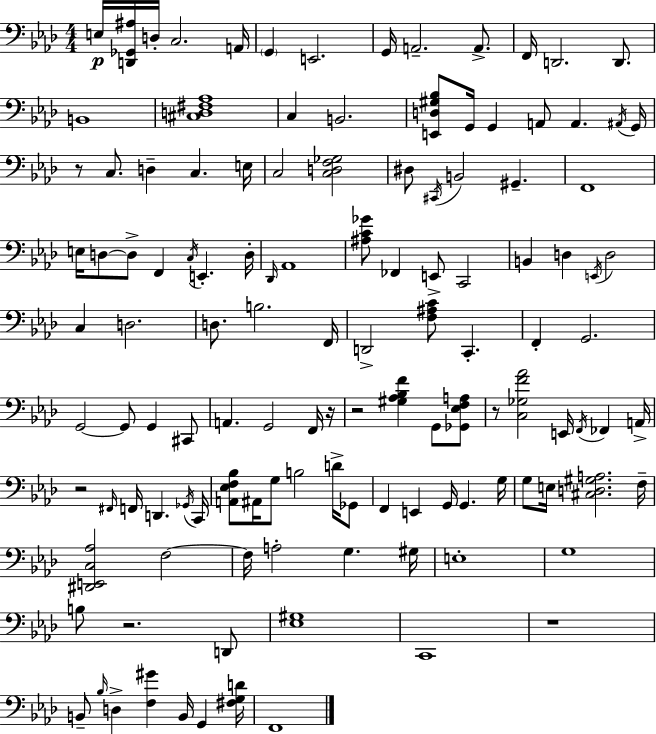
X:1
T:
M:4/4
L:1/8
K:Fm clef=bass
!p!=E,/2 [=D,,_G,,^A,]/2 .=D,/2 C,6 =A,,/2 | G,,2 =E,,6 | G,,/2 !tenuto!=A,,6 !accent!=A,,3/2 | F,,/2 =D,,6 =D,,3/2 |
=B,,8 | [^C,=D,^F,A,]8 | C,2 =B,,6 | [=E,,=D,^G,B,] =G,,/2 =G,,2 =A,, =A,,3 {/^A,,/2} =G,,/2 |
z C,3/2 !tenuto!=D,2 C,3 =E,/2 | C,4 [C,=D,F,_G,]4 | ^D, {/^C,,/2} =B,,4 !tenuto!^G,,3 | F,,8 |
=E,/2 =D,- !accent!=D, F,,2 {/C,/2} .=E,,3 .=D,/2 | {D,,/2} A,,8 | [^A,C_G] _F,,2 !accent!=E,, C,,4 | =B,,2 =D,2 {/=E,,/2} =D,4 |
C,2 =D,6 | =D,3/2 =B,6 F,,/2 | !accent!=D,,4 [F,^A,C] .C,,3 | .F,,2 G,,6 |
G,,4- G,, G,,2 ^C,, | =A,,3 G,,4 F,,/2 z/2 | z4 [^G,A,B,F]2 =G,, [_G,,E,F,=A,] | z [C,_G,FA]4 =E,,/2 {/F,,/2} _F,,2 !accent!=A,,/2 |
z4 {^F,,/2} =F,,/2 =D,,3 {/_G,,/2} C,,/2 | [=A,,E,F,B,] ^A,,/2 G, =B,4 !accent!=D/2 _G,, | F,,2 =E,,2 G,,/2 G,,3 G,/2 | G, =E,/2 [^C,=D,^G,=A,]6 !tenuto!F,/2 |
[^D,,=E,,C,A,]4 F,4- | F,/2 .=A,4 G,3 ^G,/2 | .=E,8 | G,8 |
=B, z6 =D,, | [E,^G,]8 | C,,8 | z8 |
!tenuto!=B,, {_B,/2} !accent!=D,2 [F,^G]2 =B,,/2 =G,,2 [^F,=G,=D]/2 | F,,8 |]